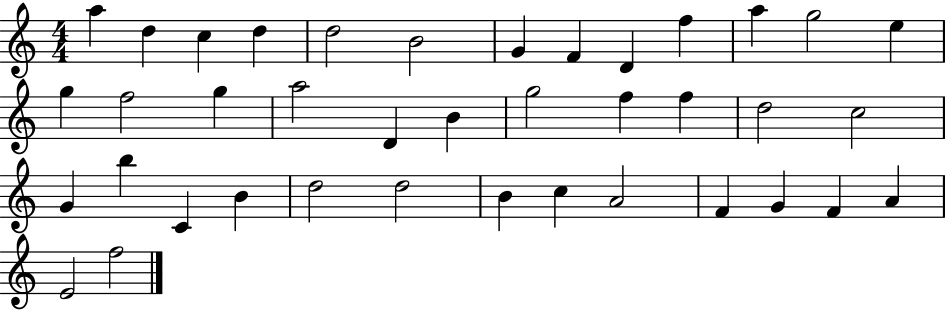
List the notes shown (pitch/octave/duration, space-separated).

A5/q D5/q C5/q D5/q D5/h B4/h G4/q F4/q D4/q F5/q A5/q G5/h E5/q G5/q F5/h G5/q A5/h D4/q B4/q G5/h F5/q F5/q D5/h C5/h G4/q B5/q C4/q B4/q D5/h D5/h B4/q C5/q A4/h F4/q G4/q F4/q A4/q E4/h F5/h